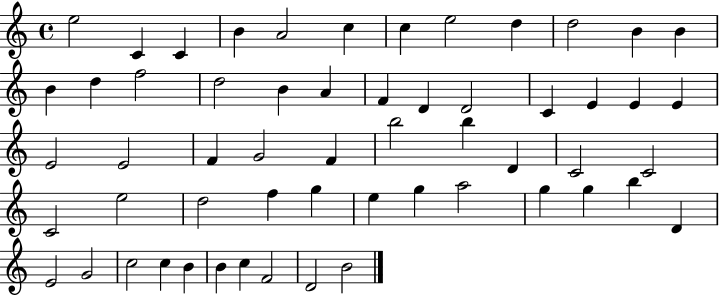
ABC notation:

X:1
T:
M:C
L:1/8
K:C
e4 C2 C2 | B2 A4 c2 | c2 e4 d2 | d4 B2 B2 |
B2 d2 f4 | d4 B2 A2 | F2 D2 D4 | C2 E2 E2 E2 |
E4 E4 | F2 G4 F2 | b4 b2 D2 | C4 C4 |
C4 e4 | d4 f2 g2 | e2 g2 a4 | g2 g2 b2 D2 |
E4 G4 | c4 c2 B2 | B2 c2 F4 | D4 B4 |]